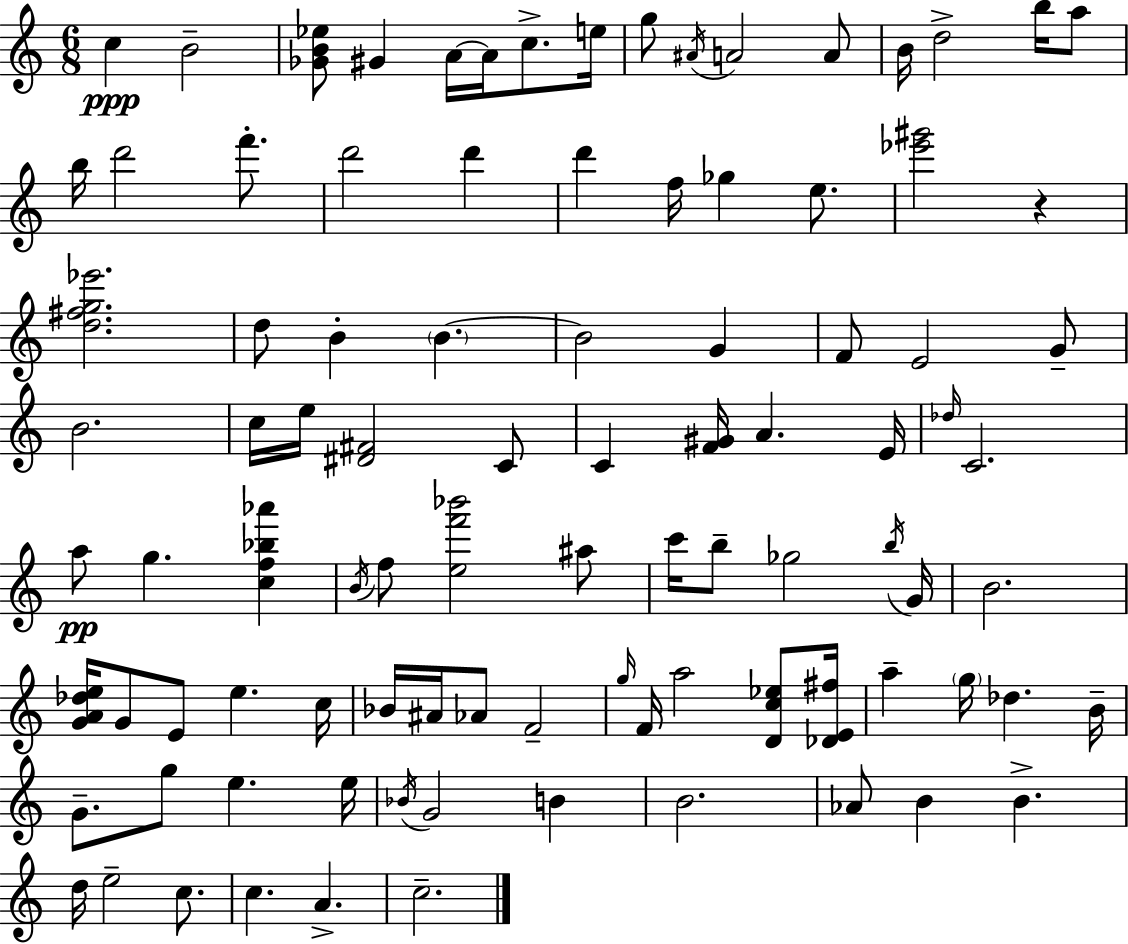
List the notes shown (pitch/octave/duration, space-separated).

C5/q B4/h [Gb4,B4,Eb5]/e G#4/q A4/s A4/s C5/e. E5/s G5/e {A#4/s} A4/h A4/e B4/s D5/h B5/s A5/e B5/s D6/h F6/e. D6/h D6/q D6/q F5/s Gb5/q E5/e. [Eb6,G#6]/h R/q [D5,F#5,G5,Eb6]/h. D5/e B4/q B4/q. B4/h G4/q F4/e E4/h G4/e B4/h. C5/s E5/s [D#4,F#4]/h C4/e C4/q [F4,G#4]/s A4/q. E4/s {Db5/s} C4/h. A5/e G5/q. [C5,F5,Bb5,Ab6]/q {B4/s} F5/e [E5,F6,Bb6]/h A#5/e C6/s B5/e Gb5/h {B5/s} G4/s B4/h. [G4,A4,Db5,E5]/s G4/e E4/e E5/q. C5/s Bb4/s A#4/s Ab4/e F4/h {G5/s} F4/s A5/h [D4,C5,Eb5]/e [Db4,E4,F#5]/s A5/q G5/s Db5/q. B4/s G4/e. G5/e E5/q. E5/s {Bb4/s} G4/h B4/q B4/h. Ab4/e B4/q B4/q. D5/s E5/h C5/e. C5/q. A4/q. C5/h.